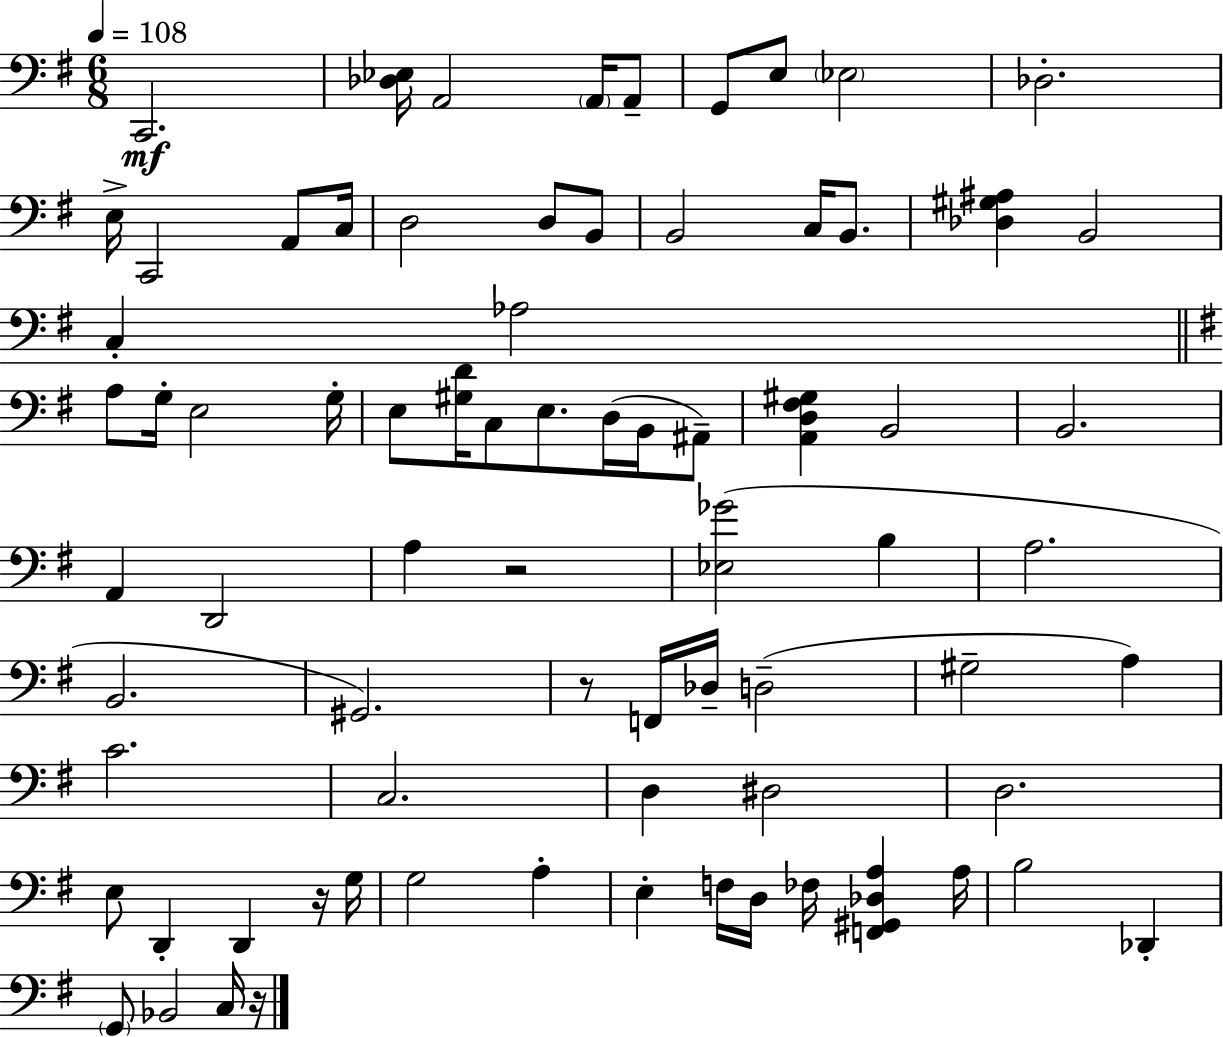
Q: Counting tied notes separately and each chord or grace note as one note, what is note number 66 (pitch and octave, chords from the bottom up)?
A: [F2,G#2,Db3,A3]